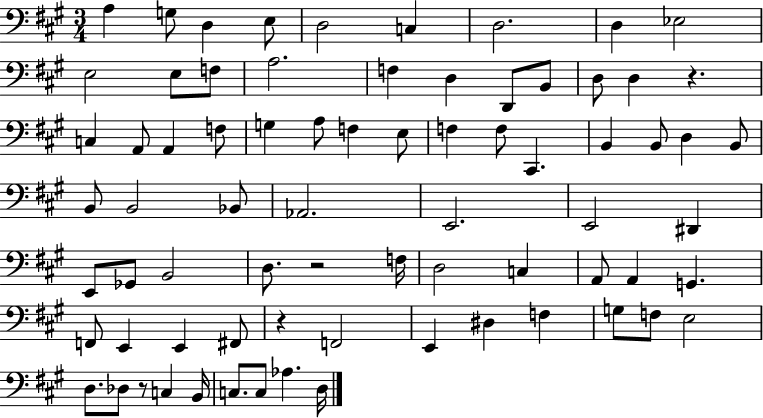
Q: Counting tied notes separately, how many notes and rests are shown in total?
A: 74